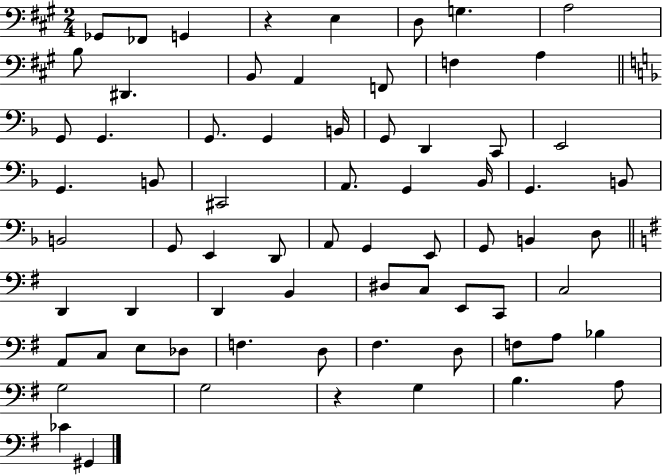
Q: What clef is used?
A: bass